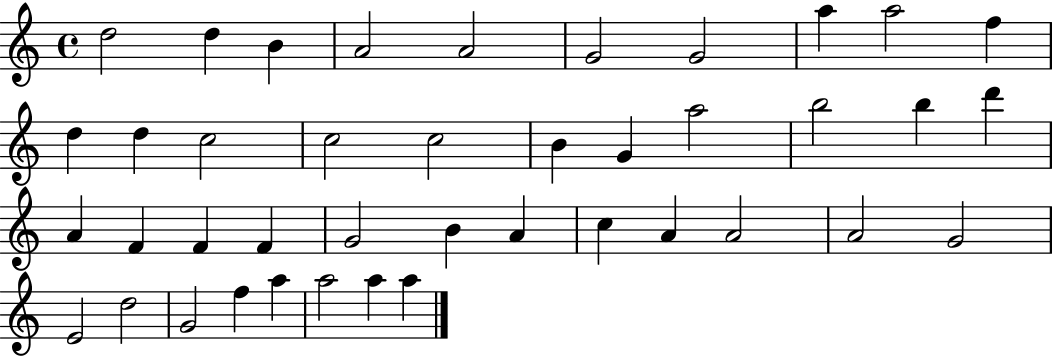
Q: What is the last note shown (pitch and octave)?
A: A5